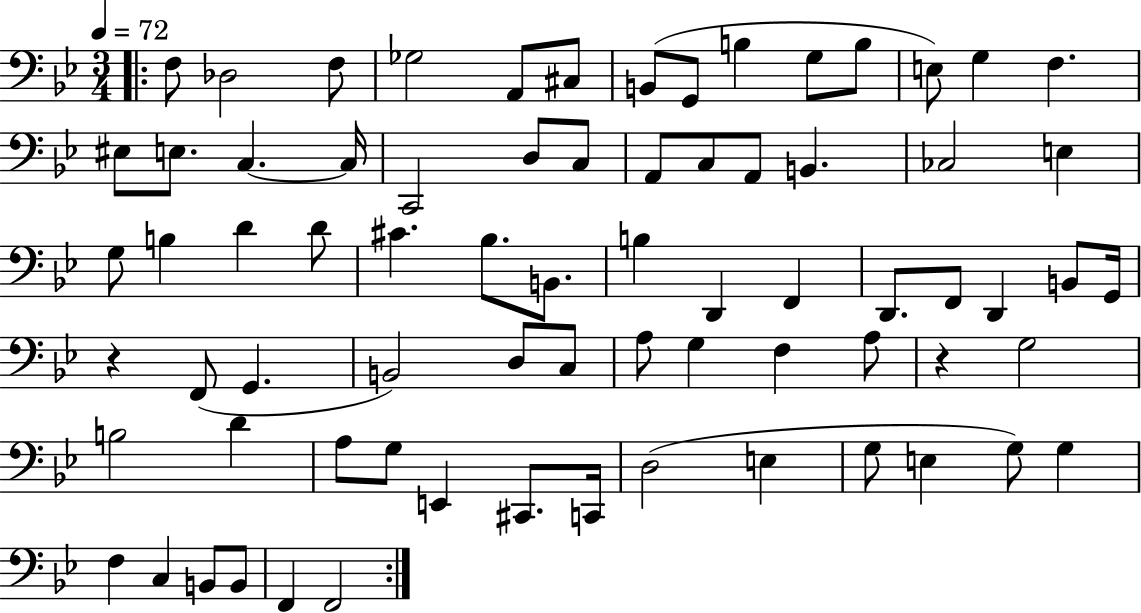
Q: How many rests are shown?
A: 2